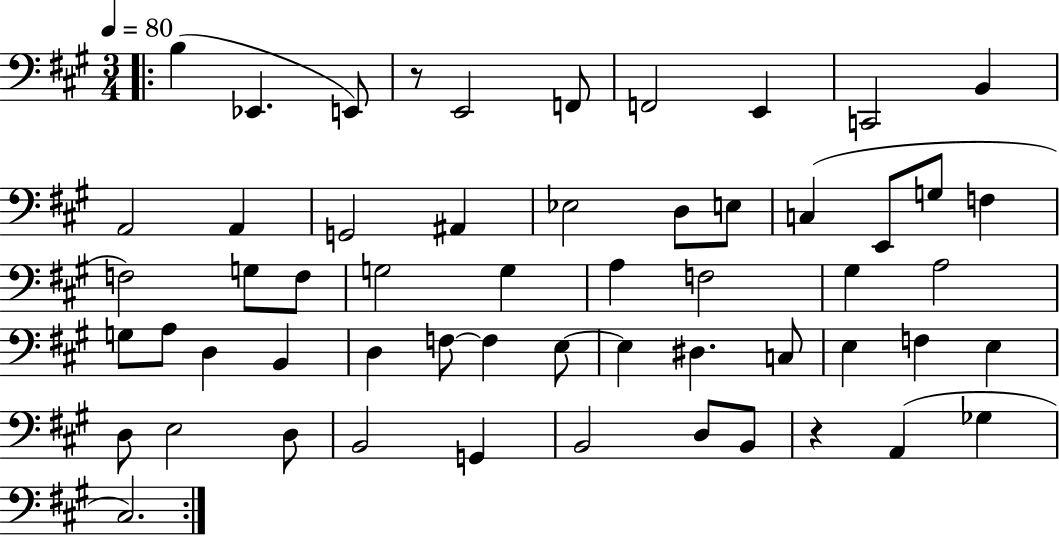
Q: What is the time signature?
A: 3/4